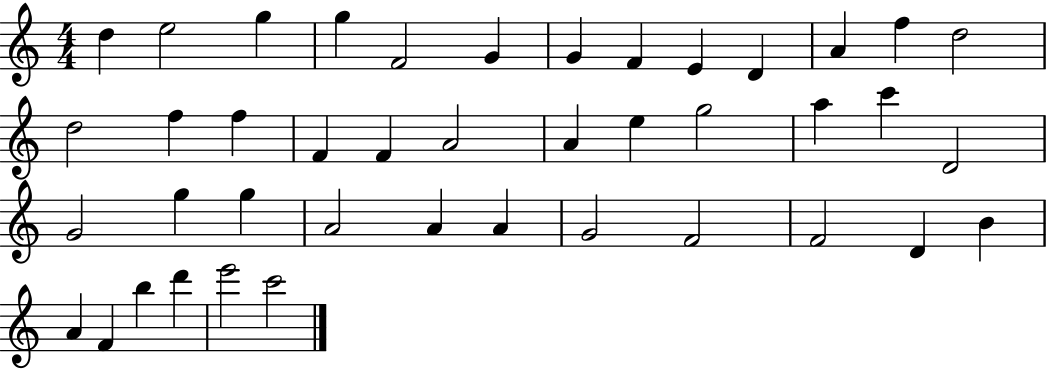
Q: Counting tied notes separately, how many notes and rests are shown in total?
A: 42